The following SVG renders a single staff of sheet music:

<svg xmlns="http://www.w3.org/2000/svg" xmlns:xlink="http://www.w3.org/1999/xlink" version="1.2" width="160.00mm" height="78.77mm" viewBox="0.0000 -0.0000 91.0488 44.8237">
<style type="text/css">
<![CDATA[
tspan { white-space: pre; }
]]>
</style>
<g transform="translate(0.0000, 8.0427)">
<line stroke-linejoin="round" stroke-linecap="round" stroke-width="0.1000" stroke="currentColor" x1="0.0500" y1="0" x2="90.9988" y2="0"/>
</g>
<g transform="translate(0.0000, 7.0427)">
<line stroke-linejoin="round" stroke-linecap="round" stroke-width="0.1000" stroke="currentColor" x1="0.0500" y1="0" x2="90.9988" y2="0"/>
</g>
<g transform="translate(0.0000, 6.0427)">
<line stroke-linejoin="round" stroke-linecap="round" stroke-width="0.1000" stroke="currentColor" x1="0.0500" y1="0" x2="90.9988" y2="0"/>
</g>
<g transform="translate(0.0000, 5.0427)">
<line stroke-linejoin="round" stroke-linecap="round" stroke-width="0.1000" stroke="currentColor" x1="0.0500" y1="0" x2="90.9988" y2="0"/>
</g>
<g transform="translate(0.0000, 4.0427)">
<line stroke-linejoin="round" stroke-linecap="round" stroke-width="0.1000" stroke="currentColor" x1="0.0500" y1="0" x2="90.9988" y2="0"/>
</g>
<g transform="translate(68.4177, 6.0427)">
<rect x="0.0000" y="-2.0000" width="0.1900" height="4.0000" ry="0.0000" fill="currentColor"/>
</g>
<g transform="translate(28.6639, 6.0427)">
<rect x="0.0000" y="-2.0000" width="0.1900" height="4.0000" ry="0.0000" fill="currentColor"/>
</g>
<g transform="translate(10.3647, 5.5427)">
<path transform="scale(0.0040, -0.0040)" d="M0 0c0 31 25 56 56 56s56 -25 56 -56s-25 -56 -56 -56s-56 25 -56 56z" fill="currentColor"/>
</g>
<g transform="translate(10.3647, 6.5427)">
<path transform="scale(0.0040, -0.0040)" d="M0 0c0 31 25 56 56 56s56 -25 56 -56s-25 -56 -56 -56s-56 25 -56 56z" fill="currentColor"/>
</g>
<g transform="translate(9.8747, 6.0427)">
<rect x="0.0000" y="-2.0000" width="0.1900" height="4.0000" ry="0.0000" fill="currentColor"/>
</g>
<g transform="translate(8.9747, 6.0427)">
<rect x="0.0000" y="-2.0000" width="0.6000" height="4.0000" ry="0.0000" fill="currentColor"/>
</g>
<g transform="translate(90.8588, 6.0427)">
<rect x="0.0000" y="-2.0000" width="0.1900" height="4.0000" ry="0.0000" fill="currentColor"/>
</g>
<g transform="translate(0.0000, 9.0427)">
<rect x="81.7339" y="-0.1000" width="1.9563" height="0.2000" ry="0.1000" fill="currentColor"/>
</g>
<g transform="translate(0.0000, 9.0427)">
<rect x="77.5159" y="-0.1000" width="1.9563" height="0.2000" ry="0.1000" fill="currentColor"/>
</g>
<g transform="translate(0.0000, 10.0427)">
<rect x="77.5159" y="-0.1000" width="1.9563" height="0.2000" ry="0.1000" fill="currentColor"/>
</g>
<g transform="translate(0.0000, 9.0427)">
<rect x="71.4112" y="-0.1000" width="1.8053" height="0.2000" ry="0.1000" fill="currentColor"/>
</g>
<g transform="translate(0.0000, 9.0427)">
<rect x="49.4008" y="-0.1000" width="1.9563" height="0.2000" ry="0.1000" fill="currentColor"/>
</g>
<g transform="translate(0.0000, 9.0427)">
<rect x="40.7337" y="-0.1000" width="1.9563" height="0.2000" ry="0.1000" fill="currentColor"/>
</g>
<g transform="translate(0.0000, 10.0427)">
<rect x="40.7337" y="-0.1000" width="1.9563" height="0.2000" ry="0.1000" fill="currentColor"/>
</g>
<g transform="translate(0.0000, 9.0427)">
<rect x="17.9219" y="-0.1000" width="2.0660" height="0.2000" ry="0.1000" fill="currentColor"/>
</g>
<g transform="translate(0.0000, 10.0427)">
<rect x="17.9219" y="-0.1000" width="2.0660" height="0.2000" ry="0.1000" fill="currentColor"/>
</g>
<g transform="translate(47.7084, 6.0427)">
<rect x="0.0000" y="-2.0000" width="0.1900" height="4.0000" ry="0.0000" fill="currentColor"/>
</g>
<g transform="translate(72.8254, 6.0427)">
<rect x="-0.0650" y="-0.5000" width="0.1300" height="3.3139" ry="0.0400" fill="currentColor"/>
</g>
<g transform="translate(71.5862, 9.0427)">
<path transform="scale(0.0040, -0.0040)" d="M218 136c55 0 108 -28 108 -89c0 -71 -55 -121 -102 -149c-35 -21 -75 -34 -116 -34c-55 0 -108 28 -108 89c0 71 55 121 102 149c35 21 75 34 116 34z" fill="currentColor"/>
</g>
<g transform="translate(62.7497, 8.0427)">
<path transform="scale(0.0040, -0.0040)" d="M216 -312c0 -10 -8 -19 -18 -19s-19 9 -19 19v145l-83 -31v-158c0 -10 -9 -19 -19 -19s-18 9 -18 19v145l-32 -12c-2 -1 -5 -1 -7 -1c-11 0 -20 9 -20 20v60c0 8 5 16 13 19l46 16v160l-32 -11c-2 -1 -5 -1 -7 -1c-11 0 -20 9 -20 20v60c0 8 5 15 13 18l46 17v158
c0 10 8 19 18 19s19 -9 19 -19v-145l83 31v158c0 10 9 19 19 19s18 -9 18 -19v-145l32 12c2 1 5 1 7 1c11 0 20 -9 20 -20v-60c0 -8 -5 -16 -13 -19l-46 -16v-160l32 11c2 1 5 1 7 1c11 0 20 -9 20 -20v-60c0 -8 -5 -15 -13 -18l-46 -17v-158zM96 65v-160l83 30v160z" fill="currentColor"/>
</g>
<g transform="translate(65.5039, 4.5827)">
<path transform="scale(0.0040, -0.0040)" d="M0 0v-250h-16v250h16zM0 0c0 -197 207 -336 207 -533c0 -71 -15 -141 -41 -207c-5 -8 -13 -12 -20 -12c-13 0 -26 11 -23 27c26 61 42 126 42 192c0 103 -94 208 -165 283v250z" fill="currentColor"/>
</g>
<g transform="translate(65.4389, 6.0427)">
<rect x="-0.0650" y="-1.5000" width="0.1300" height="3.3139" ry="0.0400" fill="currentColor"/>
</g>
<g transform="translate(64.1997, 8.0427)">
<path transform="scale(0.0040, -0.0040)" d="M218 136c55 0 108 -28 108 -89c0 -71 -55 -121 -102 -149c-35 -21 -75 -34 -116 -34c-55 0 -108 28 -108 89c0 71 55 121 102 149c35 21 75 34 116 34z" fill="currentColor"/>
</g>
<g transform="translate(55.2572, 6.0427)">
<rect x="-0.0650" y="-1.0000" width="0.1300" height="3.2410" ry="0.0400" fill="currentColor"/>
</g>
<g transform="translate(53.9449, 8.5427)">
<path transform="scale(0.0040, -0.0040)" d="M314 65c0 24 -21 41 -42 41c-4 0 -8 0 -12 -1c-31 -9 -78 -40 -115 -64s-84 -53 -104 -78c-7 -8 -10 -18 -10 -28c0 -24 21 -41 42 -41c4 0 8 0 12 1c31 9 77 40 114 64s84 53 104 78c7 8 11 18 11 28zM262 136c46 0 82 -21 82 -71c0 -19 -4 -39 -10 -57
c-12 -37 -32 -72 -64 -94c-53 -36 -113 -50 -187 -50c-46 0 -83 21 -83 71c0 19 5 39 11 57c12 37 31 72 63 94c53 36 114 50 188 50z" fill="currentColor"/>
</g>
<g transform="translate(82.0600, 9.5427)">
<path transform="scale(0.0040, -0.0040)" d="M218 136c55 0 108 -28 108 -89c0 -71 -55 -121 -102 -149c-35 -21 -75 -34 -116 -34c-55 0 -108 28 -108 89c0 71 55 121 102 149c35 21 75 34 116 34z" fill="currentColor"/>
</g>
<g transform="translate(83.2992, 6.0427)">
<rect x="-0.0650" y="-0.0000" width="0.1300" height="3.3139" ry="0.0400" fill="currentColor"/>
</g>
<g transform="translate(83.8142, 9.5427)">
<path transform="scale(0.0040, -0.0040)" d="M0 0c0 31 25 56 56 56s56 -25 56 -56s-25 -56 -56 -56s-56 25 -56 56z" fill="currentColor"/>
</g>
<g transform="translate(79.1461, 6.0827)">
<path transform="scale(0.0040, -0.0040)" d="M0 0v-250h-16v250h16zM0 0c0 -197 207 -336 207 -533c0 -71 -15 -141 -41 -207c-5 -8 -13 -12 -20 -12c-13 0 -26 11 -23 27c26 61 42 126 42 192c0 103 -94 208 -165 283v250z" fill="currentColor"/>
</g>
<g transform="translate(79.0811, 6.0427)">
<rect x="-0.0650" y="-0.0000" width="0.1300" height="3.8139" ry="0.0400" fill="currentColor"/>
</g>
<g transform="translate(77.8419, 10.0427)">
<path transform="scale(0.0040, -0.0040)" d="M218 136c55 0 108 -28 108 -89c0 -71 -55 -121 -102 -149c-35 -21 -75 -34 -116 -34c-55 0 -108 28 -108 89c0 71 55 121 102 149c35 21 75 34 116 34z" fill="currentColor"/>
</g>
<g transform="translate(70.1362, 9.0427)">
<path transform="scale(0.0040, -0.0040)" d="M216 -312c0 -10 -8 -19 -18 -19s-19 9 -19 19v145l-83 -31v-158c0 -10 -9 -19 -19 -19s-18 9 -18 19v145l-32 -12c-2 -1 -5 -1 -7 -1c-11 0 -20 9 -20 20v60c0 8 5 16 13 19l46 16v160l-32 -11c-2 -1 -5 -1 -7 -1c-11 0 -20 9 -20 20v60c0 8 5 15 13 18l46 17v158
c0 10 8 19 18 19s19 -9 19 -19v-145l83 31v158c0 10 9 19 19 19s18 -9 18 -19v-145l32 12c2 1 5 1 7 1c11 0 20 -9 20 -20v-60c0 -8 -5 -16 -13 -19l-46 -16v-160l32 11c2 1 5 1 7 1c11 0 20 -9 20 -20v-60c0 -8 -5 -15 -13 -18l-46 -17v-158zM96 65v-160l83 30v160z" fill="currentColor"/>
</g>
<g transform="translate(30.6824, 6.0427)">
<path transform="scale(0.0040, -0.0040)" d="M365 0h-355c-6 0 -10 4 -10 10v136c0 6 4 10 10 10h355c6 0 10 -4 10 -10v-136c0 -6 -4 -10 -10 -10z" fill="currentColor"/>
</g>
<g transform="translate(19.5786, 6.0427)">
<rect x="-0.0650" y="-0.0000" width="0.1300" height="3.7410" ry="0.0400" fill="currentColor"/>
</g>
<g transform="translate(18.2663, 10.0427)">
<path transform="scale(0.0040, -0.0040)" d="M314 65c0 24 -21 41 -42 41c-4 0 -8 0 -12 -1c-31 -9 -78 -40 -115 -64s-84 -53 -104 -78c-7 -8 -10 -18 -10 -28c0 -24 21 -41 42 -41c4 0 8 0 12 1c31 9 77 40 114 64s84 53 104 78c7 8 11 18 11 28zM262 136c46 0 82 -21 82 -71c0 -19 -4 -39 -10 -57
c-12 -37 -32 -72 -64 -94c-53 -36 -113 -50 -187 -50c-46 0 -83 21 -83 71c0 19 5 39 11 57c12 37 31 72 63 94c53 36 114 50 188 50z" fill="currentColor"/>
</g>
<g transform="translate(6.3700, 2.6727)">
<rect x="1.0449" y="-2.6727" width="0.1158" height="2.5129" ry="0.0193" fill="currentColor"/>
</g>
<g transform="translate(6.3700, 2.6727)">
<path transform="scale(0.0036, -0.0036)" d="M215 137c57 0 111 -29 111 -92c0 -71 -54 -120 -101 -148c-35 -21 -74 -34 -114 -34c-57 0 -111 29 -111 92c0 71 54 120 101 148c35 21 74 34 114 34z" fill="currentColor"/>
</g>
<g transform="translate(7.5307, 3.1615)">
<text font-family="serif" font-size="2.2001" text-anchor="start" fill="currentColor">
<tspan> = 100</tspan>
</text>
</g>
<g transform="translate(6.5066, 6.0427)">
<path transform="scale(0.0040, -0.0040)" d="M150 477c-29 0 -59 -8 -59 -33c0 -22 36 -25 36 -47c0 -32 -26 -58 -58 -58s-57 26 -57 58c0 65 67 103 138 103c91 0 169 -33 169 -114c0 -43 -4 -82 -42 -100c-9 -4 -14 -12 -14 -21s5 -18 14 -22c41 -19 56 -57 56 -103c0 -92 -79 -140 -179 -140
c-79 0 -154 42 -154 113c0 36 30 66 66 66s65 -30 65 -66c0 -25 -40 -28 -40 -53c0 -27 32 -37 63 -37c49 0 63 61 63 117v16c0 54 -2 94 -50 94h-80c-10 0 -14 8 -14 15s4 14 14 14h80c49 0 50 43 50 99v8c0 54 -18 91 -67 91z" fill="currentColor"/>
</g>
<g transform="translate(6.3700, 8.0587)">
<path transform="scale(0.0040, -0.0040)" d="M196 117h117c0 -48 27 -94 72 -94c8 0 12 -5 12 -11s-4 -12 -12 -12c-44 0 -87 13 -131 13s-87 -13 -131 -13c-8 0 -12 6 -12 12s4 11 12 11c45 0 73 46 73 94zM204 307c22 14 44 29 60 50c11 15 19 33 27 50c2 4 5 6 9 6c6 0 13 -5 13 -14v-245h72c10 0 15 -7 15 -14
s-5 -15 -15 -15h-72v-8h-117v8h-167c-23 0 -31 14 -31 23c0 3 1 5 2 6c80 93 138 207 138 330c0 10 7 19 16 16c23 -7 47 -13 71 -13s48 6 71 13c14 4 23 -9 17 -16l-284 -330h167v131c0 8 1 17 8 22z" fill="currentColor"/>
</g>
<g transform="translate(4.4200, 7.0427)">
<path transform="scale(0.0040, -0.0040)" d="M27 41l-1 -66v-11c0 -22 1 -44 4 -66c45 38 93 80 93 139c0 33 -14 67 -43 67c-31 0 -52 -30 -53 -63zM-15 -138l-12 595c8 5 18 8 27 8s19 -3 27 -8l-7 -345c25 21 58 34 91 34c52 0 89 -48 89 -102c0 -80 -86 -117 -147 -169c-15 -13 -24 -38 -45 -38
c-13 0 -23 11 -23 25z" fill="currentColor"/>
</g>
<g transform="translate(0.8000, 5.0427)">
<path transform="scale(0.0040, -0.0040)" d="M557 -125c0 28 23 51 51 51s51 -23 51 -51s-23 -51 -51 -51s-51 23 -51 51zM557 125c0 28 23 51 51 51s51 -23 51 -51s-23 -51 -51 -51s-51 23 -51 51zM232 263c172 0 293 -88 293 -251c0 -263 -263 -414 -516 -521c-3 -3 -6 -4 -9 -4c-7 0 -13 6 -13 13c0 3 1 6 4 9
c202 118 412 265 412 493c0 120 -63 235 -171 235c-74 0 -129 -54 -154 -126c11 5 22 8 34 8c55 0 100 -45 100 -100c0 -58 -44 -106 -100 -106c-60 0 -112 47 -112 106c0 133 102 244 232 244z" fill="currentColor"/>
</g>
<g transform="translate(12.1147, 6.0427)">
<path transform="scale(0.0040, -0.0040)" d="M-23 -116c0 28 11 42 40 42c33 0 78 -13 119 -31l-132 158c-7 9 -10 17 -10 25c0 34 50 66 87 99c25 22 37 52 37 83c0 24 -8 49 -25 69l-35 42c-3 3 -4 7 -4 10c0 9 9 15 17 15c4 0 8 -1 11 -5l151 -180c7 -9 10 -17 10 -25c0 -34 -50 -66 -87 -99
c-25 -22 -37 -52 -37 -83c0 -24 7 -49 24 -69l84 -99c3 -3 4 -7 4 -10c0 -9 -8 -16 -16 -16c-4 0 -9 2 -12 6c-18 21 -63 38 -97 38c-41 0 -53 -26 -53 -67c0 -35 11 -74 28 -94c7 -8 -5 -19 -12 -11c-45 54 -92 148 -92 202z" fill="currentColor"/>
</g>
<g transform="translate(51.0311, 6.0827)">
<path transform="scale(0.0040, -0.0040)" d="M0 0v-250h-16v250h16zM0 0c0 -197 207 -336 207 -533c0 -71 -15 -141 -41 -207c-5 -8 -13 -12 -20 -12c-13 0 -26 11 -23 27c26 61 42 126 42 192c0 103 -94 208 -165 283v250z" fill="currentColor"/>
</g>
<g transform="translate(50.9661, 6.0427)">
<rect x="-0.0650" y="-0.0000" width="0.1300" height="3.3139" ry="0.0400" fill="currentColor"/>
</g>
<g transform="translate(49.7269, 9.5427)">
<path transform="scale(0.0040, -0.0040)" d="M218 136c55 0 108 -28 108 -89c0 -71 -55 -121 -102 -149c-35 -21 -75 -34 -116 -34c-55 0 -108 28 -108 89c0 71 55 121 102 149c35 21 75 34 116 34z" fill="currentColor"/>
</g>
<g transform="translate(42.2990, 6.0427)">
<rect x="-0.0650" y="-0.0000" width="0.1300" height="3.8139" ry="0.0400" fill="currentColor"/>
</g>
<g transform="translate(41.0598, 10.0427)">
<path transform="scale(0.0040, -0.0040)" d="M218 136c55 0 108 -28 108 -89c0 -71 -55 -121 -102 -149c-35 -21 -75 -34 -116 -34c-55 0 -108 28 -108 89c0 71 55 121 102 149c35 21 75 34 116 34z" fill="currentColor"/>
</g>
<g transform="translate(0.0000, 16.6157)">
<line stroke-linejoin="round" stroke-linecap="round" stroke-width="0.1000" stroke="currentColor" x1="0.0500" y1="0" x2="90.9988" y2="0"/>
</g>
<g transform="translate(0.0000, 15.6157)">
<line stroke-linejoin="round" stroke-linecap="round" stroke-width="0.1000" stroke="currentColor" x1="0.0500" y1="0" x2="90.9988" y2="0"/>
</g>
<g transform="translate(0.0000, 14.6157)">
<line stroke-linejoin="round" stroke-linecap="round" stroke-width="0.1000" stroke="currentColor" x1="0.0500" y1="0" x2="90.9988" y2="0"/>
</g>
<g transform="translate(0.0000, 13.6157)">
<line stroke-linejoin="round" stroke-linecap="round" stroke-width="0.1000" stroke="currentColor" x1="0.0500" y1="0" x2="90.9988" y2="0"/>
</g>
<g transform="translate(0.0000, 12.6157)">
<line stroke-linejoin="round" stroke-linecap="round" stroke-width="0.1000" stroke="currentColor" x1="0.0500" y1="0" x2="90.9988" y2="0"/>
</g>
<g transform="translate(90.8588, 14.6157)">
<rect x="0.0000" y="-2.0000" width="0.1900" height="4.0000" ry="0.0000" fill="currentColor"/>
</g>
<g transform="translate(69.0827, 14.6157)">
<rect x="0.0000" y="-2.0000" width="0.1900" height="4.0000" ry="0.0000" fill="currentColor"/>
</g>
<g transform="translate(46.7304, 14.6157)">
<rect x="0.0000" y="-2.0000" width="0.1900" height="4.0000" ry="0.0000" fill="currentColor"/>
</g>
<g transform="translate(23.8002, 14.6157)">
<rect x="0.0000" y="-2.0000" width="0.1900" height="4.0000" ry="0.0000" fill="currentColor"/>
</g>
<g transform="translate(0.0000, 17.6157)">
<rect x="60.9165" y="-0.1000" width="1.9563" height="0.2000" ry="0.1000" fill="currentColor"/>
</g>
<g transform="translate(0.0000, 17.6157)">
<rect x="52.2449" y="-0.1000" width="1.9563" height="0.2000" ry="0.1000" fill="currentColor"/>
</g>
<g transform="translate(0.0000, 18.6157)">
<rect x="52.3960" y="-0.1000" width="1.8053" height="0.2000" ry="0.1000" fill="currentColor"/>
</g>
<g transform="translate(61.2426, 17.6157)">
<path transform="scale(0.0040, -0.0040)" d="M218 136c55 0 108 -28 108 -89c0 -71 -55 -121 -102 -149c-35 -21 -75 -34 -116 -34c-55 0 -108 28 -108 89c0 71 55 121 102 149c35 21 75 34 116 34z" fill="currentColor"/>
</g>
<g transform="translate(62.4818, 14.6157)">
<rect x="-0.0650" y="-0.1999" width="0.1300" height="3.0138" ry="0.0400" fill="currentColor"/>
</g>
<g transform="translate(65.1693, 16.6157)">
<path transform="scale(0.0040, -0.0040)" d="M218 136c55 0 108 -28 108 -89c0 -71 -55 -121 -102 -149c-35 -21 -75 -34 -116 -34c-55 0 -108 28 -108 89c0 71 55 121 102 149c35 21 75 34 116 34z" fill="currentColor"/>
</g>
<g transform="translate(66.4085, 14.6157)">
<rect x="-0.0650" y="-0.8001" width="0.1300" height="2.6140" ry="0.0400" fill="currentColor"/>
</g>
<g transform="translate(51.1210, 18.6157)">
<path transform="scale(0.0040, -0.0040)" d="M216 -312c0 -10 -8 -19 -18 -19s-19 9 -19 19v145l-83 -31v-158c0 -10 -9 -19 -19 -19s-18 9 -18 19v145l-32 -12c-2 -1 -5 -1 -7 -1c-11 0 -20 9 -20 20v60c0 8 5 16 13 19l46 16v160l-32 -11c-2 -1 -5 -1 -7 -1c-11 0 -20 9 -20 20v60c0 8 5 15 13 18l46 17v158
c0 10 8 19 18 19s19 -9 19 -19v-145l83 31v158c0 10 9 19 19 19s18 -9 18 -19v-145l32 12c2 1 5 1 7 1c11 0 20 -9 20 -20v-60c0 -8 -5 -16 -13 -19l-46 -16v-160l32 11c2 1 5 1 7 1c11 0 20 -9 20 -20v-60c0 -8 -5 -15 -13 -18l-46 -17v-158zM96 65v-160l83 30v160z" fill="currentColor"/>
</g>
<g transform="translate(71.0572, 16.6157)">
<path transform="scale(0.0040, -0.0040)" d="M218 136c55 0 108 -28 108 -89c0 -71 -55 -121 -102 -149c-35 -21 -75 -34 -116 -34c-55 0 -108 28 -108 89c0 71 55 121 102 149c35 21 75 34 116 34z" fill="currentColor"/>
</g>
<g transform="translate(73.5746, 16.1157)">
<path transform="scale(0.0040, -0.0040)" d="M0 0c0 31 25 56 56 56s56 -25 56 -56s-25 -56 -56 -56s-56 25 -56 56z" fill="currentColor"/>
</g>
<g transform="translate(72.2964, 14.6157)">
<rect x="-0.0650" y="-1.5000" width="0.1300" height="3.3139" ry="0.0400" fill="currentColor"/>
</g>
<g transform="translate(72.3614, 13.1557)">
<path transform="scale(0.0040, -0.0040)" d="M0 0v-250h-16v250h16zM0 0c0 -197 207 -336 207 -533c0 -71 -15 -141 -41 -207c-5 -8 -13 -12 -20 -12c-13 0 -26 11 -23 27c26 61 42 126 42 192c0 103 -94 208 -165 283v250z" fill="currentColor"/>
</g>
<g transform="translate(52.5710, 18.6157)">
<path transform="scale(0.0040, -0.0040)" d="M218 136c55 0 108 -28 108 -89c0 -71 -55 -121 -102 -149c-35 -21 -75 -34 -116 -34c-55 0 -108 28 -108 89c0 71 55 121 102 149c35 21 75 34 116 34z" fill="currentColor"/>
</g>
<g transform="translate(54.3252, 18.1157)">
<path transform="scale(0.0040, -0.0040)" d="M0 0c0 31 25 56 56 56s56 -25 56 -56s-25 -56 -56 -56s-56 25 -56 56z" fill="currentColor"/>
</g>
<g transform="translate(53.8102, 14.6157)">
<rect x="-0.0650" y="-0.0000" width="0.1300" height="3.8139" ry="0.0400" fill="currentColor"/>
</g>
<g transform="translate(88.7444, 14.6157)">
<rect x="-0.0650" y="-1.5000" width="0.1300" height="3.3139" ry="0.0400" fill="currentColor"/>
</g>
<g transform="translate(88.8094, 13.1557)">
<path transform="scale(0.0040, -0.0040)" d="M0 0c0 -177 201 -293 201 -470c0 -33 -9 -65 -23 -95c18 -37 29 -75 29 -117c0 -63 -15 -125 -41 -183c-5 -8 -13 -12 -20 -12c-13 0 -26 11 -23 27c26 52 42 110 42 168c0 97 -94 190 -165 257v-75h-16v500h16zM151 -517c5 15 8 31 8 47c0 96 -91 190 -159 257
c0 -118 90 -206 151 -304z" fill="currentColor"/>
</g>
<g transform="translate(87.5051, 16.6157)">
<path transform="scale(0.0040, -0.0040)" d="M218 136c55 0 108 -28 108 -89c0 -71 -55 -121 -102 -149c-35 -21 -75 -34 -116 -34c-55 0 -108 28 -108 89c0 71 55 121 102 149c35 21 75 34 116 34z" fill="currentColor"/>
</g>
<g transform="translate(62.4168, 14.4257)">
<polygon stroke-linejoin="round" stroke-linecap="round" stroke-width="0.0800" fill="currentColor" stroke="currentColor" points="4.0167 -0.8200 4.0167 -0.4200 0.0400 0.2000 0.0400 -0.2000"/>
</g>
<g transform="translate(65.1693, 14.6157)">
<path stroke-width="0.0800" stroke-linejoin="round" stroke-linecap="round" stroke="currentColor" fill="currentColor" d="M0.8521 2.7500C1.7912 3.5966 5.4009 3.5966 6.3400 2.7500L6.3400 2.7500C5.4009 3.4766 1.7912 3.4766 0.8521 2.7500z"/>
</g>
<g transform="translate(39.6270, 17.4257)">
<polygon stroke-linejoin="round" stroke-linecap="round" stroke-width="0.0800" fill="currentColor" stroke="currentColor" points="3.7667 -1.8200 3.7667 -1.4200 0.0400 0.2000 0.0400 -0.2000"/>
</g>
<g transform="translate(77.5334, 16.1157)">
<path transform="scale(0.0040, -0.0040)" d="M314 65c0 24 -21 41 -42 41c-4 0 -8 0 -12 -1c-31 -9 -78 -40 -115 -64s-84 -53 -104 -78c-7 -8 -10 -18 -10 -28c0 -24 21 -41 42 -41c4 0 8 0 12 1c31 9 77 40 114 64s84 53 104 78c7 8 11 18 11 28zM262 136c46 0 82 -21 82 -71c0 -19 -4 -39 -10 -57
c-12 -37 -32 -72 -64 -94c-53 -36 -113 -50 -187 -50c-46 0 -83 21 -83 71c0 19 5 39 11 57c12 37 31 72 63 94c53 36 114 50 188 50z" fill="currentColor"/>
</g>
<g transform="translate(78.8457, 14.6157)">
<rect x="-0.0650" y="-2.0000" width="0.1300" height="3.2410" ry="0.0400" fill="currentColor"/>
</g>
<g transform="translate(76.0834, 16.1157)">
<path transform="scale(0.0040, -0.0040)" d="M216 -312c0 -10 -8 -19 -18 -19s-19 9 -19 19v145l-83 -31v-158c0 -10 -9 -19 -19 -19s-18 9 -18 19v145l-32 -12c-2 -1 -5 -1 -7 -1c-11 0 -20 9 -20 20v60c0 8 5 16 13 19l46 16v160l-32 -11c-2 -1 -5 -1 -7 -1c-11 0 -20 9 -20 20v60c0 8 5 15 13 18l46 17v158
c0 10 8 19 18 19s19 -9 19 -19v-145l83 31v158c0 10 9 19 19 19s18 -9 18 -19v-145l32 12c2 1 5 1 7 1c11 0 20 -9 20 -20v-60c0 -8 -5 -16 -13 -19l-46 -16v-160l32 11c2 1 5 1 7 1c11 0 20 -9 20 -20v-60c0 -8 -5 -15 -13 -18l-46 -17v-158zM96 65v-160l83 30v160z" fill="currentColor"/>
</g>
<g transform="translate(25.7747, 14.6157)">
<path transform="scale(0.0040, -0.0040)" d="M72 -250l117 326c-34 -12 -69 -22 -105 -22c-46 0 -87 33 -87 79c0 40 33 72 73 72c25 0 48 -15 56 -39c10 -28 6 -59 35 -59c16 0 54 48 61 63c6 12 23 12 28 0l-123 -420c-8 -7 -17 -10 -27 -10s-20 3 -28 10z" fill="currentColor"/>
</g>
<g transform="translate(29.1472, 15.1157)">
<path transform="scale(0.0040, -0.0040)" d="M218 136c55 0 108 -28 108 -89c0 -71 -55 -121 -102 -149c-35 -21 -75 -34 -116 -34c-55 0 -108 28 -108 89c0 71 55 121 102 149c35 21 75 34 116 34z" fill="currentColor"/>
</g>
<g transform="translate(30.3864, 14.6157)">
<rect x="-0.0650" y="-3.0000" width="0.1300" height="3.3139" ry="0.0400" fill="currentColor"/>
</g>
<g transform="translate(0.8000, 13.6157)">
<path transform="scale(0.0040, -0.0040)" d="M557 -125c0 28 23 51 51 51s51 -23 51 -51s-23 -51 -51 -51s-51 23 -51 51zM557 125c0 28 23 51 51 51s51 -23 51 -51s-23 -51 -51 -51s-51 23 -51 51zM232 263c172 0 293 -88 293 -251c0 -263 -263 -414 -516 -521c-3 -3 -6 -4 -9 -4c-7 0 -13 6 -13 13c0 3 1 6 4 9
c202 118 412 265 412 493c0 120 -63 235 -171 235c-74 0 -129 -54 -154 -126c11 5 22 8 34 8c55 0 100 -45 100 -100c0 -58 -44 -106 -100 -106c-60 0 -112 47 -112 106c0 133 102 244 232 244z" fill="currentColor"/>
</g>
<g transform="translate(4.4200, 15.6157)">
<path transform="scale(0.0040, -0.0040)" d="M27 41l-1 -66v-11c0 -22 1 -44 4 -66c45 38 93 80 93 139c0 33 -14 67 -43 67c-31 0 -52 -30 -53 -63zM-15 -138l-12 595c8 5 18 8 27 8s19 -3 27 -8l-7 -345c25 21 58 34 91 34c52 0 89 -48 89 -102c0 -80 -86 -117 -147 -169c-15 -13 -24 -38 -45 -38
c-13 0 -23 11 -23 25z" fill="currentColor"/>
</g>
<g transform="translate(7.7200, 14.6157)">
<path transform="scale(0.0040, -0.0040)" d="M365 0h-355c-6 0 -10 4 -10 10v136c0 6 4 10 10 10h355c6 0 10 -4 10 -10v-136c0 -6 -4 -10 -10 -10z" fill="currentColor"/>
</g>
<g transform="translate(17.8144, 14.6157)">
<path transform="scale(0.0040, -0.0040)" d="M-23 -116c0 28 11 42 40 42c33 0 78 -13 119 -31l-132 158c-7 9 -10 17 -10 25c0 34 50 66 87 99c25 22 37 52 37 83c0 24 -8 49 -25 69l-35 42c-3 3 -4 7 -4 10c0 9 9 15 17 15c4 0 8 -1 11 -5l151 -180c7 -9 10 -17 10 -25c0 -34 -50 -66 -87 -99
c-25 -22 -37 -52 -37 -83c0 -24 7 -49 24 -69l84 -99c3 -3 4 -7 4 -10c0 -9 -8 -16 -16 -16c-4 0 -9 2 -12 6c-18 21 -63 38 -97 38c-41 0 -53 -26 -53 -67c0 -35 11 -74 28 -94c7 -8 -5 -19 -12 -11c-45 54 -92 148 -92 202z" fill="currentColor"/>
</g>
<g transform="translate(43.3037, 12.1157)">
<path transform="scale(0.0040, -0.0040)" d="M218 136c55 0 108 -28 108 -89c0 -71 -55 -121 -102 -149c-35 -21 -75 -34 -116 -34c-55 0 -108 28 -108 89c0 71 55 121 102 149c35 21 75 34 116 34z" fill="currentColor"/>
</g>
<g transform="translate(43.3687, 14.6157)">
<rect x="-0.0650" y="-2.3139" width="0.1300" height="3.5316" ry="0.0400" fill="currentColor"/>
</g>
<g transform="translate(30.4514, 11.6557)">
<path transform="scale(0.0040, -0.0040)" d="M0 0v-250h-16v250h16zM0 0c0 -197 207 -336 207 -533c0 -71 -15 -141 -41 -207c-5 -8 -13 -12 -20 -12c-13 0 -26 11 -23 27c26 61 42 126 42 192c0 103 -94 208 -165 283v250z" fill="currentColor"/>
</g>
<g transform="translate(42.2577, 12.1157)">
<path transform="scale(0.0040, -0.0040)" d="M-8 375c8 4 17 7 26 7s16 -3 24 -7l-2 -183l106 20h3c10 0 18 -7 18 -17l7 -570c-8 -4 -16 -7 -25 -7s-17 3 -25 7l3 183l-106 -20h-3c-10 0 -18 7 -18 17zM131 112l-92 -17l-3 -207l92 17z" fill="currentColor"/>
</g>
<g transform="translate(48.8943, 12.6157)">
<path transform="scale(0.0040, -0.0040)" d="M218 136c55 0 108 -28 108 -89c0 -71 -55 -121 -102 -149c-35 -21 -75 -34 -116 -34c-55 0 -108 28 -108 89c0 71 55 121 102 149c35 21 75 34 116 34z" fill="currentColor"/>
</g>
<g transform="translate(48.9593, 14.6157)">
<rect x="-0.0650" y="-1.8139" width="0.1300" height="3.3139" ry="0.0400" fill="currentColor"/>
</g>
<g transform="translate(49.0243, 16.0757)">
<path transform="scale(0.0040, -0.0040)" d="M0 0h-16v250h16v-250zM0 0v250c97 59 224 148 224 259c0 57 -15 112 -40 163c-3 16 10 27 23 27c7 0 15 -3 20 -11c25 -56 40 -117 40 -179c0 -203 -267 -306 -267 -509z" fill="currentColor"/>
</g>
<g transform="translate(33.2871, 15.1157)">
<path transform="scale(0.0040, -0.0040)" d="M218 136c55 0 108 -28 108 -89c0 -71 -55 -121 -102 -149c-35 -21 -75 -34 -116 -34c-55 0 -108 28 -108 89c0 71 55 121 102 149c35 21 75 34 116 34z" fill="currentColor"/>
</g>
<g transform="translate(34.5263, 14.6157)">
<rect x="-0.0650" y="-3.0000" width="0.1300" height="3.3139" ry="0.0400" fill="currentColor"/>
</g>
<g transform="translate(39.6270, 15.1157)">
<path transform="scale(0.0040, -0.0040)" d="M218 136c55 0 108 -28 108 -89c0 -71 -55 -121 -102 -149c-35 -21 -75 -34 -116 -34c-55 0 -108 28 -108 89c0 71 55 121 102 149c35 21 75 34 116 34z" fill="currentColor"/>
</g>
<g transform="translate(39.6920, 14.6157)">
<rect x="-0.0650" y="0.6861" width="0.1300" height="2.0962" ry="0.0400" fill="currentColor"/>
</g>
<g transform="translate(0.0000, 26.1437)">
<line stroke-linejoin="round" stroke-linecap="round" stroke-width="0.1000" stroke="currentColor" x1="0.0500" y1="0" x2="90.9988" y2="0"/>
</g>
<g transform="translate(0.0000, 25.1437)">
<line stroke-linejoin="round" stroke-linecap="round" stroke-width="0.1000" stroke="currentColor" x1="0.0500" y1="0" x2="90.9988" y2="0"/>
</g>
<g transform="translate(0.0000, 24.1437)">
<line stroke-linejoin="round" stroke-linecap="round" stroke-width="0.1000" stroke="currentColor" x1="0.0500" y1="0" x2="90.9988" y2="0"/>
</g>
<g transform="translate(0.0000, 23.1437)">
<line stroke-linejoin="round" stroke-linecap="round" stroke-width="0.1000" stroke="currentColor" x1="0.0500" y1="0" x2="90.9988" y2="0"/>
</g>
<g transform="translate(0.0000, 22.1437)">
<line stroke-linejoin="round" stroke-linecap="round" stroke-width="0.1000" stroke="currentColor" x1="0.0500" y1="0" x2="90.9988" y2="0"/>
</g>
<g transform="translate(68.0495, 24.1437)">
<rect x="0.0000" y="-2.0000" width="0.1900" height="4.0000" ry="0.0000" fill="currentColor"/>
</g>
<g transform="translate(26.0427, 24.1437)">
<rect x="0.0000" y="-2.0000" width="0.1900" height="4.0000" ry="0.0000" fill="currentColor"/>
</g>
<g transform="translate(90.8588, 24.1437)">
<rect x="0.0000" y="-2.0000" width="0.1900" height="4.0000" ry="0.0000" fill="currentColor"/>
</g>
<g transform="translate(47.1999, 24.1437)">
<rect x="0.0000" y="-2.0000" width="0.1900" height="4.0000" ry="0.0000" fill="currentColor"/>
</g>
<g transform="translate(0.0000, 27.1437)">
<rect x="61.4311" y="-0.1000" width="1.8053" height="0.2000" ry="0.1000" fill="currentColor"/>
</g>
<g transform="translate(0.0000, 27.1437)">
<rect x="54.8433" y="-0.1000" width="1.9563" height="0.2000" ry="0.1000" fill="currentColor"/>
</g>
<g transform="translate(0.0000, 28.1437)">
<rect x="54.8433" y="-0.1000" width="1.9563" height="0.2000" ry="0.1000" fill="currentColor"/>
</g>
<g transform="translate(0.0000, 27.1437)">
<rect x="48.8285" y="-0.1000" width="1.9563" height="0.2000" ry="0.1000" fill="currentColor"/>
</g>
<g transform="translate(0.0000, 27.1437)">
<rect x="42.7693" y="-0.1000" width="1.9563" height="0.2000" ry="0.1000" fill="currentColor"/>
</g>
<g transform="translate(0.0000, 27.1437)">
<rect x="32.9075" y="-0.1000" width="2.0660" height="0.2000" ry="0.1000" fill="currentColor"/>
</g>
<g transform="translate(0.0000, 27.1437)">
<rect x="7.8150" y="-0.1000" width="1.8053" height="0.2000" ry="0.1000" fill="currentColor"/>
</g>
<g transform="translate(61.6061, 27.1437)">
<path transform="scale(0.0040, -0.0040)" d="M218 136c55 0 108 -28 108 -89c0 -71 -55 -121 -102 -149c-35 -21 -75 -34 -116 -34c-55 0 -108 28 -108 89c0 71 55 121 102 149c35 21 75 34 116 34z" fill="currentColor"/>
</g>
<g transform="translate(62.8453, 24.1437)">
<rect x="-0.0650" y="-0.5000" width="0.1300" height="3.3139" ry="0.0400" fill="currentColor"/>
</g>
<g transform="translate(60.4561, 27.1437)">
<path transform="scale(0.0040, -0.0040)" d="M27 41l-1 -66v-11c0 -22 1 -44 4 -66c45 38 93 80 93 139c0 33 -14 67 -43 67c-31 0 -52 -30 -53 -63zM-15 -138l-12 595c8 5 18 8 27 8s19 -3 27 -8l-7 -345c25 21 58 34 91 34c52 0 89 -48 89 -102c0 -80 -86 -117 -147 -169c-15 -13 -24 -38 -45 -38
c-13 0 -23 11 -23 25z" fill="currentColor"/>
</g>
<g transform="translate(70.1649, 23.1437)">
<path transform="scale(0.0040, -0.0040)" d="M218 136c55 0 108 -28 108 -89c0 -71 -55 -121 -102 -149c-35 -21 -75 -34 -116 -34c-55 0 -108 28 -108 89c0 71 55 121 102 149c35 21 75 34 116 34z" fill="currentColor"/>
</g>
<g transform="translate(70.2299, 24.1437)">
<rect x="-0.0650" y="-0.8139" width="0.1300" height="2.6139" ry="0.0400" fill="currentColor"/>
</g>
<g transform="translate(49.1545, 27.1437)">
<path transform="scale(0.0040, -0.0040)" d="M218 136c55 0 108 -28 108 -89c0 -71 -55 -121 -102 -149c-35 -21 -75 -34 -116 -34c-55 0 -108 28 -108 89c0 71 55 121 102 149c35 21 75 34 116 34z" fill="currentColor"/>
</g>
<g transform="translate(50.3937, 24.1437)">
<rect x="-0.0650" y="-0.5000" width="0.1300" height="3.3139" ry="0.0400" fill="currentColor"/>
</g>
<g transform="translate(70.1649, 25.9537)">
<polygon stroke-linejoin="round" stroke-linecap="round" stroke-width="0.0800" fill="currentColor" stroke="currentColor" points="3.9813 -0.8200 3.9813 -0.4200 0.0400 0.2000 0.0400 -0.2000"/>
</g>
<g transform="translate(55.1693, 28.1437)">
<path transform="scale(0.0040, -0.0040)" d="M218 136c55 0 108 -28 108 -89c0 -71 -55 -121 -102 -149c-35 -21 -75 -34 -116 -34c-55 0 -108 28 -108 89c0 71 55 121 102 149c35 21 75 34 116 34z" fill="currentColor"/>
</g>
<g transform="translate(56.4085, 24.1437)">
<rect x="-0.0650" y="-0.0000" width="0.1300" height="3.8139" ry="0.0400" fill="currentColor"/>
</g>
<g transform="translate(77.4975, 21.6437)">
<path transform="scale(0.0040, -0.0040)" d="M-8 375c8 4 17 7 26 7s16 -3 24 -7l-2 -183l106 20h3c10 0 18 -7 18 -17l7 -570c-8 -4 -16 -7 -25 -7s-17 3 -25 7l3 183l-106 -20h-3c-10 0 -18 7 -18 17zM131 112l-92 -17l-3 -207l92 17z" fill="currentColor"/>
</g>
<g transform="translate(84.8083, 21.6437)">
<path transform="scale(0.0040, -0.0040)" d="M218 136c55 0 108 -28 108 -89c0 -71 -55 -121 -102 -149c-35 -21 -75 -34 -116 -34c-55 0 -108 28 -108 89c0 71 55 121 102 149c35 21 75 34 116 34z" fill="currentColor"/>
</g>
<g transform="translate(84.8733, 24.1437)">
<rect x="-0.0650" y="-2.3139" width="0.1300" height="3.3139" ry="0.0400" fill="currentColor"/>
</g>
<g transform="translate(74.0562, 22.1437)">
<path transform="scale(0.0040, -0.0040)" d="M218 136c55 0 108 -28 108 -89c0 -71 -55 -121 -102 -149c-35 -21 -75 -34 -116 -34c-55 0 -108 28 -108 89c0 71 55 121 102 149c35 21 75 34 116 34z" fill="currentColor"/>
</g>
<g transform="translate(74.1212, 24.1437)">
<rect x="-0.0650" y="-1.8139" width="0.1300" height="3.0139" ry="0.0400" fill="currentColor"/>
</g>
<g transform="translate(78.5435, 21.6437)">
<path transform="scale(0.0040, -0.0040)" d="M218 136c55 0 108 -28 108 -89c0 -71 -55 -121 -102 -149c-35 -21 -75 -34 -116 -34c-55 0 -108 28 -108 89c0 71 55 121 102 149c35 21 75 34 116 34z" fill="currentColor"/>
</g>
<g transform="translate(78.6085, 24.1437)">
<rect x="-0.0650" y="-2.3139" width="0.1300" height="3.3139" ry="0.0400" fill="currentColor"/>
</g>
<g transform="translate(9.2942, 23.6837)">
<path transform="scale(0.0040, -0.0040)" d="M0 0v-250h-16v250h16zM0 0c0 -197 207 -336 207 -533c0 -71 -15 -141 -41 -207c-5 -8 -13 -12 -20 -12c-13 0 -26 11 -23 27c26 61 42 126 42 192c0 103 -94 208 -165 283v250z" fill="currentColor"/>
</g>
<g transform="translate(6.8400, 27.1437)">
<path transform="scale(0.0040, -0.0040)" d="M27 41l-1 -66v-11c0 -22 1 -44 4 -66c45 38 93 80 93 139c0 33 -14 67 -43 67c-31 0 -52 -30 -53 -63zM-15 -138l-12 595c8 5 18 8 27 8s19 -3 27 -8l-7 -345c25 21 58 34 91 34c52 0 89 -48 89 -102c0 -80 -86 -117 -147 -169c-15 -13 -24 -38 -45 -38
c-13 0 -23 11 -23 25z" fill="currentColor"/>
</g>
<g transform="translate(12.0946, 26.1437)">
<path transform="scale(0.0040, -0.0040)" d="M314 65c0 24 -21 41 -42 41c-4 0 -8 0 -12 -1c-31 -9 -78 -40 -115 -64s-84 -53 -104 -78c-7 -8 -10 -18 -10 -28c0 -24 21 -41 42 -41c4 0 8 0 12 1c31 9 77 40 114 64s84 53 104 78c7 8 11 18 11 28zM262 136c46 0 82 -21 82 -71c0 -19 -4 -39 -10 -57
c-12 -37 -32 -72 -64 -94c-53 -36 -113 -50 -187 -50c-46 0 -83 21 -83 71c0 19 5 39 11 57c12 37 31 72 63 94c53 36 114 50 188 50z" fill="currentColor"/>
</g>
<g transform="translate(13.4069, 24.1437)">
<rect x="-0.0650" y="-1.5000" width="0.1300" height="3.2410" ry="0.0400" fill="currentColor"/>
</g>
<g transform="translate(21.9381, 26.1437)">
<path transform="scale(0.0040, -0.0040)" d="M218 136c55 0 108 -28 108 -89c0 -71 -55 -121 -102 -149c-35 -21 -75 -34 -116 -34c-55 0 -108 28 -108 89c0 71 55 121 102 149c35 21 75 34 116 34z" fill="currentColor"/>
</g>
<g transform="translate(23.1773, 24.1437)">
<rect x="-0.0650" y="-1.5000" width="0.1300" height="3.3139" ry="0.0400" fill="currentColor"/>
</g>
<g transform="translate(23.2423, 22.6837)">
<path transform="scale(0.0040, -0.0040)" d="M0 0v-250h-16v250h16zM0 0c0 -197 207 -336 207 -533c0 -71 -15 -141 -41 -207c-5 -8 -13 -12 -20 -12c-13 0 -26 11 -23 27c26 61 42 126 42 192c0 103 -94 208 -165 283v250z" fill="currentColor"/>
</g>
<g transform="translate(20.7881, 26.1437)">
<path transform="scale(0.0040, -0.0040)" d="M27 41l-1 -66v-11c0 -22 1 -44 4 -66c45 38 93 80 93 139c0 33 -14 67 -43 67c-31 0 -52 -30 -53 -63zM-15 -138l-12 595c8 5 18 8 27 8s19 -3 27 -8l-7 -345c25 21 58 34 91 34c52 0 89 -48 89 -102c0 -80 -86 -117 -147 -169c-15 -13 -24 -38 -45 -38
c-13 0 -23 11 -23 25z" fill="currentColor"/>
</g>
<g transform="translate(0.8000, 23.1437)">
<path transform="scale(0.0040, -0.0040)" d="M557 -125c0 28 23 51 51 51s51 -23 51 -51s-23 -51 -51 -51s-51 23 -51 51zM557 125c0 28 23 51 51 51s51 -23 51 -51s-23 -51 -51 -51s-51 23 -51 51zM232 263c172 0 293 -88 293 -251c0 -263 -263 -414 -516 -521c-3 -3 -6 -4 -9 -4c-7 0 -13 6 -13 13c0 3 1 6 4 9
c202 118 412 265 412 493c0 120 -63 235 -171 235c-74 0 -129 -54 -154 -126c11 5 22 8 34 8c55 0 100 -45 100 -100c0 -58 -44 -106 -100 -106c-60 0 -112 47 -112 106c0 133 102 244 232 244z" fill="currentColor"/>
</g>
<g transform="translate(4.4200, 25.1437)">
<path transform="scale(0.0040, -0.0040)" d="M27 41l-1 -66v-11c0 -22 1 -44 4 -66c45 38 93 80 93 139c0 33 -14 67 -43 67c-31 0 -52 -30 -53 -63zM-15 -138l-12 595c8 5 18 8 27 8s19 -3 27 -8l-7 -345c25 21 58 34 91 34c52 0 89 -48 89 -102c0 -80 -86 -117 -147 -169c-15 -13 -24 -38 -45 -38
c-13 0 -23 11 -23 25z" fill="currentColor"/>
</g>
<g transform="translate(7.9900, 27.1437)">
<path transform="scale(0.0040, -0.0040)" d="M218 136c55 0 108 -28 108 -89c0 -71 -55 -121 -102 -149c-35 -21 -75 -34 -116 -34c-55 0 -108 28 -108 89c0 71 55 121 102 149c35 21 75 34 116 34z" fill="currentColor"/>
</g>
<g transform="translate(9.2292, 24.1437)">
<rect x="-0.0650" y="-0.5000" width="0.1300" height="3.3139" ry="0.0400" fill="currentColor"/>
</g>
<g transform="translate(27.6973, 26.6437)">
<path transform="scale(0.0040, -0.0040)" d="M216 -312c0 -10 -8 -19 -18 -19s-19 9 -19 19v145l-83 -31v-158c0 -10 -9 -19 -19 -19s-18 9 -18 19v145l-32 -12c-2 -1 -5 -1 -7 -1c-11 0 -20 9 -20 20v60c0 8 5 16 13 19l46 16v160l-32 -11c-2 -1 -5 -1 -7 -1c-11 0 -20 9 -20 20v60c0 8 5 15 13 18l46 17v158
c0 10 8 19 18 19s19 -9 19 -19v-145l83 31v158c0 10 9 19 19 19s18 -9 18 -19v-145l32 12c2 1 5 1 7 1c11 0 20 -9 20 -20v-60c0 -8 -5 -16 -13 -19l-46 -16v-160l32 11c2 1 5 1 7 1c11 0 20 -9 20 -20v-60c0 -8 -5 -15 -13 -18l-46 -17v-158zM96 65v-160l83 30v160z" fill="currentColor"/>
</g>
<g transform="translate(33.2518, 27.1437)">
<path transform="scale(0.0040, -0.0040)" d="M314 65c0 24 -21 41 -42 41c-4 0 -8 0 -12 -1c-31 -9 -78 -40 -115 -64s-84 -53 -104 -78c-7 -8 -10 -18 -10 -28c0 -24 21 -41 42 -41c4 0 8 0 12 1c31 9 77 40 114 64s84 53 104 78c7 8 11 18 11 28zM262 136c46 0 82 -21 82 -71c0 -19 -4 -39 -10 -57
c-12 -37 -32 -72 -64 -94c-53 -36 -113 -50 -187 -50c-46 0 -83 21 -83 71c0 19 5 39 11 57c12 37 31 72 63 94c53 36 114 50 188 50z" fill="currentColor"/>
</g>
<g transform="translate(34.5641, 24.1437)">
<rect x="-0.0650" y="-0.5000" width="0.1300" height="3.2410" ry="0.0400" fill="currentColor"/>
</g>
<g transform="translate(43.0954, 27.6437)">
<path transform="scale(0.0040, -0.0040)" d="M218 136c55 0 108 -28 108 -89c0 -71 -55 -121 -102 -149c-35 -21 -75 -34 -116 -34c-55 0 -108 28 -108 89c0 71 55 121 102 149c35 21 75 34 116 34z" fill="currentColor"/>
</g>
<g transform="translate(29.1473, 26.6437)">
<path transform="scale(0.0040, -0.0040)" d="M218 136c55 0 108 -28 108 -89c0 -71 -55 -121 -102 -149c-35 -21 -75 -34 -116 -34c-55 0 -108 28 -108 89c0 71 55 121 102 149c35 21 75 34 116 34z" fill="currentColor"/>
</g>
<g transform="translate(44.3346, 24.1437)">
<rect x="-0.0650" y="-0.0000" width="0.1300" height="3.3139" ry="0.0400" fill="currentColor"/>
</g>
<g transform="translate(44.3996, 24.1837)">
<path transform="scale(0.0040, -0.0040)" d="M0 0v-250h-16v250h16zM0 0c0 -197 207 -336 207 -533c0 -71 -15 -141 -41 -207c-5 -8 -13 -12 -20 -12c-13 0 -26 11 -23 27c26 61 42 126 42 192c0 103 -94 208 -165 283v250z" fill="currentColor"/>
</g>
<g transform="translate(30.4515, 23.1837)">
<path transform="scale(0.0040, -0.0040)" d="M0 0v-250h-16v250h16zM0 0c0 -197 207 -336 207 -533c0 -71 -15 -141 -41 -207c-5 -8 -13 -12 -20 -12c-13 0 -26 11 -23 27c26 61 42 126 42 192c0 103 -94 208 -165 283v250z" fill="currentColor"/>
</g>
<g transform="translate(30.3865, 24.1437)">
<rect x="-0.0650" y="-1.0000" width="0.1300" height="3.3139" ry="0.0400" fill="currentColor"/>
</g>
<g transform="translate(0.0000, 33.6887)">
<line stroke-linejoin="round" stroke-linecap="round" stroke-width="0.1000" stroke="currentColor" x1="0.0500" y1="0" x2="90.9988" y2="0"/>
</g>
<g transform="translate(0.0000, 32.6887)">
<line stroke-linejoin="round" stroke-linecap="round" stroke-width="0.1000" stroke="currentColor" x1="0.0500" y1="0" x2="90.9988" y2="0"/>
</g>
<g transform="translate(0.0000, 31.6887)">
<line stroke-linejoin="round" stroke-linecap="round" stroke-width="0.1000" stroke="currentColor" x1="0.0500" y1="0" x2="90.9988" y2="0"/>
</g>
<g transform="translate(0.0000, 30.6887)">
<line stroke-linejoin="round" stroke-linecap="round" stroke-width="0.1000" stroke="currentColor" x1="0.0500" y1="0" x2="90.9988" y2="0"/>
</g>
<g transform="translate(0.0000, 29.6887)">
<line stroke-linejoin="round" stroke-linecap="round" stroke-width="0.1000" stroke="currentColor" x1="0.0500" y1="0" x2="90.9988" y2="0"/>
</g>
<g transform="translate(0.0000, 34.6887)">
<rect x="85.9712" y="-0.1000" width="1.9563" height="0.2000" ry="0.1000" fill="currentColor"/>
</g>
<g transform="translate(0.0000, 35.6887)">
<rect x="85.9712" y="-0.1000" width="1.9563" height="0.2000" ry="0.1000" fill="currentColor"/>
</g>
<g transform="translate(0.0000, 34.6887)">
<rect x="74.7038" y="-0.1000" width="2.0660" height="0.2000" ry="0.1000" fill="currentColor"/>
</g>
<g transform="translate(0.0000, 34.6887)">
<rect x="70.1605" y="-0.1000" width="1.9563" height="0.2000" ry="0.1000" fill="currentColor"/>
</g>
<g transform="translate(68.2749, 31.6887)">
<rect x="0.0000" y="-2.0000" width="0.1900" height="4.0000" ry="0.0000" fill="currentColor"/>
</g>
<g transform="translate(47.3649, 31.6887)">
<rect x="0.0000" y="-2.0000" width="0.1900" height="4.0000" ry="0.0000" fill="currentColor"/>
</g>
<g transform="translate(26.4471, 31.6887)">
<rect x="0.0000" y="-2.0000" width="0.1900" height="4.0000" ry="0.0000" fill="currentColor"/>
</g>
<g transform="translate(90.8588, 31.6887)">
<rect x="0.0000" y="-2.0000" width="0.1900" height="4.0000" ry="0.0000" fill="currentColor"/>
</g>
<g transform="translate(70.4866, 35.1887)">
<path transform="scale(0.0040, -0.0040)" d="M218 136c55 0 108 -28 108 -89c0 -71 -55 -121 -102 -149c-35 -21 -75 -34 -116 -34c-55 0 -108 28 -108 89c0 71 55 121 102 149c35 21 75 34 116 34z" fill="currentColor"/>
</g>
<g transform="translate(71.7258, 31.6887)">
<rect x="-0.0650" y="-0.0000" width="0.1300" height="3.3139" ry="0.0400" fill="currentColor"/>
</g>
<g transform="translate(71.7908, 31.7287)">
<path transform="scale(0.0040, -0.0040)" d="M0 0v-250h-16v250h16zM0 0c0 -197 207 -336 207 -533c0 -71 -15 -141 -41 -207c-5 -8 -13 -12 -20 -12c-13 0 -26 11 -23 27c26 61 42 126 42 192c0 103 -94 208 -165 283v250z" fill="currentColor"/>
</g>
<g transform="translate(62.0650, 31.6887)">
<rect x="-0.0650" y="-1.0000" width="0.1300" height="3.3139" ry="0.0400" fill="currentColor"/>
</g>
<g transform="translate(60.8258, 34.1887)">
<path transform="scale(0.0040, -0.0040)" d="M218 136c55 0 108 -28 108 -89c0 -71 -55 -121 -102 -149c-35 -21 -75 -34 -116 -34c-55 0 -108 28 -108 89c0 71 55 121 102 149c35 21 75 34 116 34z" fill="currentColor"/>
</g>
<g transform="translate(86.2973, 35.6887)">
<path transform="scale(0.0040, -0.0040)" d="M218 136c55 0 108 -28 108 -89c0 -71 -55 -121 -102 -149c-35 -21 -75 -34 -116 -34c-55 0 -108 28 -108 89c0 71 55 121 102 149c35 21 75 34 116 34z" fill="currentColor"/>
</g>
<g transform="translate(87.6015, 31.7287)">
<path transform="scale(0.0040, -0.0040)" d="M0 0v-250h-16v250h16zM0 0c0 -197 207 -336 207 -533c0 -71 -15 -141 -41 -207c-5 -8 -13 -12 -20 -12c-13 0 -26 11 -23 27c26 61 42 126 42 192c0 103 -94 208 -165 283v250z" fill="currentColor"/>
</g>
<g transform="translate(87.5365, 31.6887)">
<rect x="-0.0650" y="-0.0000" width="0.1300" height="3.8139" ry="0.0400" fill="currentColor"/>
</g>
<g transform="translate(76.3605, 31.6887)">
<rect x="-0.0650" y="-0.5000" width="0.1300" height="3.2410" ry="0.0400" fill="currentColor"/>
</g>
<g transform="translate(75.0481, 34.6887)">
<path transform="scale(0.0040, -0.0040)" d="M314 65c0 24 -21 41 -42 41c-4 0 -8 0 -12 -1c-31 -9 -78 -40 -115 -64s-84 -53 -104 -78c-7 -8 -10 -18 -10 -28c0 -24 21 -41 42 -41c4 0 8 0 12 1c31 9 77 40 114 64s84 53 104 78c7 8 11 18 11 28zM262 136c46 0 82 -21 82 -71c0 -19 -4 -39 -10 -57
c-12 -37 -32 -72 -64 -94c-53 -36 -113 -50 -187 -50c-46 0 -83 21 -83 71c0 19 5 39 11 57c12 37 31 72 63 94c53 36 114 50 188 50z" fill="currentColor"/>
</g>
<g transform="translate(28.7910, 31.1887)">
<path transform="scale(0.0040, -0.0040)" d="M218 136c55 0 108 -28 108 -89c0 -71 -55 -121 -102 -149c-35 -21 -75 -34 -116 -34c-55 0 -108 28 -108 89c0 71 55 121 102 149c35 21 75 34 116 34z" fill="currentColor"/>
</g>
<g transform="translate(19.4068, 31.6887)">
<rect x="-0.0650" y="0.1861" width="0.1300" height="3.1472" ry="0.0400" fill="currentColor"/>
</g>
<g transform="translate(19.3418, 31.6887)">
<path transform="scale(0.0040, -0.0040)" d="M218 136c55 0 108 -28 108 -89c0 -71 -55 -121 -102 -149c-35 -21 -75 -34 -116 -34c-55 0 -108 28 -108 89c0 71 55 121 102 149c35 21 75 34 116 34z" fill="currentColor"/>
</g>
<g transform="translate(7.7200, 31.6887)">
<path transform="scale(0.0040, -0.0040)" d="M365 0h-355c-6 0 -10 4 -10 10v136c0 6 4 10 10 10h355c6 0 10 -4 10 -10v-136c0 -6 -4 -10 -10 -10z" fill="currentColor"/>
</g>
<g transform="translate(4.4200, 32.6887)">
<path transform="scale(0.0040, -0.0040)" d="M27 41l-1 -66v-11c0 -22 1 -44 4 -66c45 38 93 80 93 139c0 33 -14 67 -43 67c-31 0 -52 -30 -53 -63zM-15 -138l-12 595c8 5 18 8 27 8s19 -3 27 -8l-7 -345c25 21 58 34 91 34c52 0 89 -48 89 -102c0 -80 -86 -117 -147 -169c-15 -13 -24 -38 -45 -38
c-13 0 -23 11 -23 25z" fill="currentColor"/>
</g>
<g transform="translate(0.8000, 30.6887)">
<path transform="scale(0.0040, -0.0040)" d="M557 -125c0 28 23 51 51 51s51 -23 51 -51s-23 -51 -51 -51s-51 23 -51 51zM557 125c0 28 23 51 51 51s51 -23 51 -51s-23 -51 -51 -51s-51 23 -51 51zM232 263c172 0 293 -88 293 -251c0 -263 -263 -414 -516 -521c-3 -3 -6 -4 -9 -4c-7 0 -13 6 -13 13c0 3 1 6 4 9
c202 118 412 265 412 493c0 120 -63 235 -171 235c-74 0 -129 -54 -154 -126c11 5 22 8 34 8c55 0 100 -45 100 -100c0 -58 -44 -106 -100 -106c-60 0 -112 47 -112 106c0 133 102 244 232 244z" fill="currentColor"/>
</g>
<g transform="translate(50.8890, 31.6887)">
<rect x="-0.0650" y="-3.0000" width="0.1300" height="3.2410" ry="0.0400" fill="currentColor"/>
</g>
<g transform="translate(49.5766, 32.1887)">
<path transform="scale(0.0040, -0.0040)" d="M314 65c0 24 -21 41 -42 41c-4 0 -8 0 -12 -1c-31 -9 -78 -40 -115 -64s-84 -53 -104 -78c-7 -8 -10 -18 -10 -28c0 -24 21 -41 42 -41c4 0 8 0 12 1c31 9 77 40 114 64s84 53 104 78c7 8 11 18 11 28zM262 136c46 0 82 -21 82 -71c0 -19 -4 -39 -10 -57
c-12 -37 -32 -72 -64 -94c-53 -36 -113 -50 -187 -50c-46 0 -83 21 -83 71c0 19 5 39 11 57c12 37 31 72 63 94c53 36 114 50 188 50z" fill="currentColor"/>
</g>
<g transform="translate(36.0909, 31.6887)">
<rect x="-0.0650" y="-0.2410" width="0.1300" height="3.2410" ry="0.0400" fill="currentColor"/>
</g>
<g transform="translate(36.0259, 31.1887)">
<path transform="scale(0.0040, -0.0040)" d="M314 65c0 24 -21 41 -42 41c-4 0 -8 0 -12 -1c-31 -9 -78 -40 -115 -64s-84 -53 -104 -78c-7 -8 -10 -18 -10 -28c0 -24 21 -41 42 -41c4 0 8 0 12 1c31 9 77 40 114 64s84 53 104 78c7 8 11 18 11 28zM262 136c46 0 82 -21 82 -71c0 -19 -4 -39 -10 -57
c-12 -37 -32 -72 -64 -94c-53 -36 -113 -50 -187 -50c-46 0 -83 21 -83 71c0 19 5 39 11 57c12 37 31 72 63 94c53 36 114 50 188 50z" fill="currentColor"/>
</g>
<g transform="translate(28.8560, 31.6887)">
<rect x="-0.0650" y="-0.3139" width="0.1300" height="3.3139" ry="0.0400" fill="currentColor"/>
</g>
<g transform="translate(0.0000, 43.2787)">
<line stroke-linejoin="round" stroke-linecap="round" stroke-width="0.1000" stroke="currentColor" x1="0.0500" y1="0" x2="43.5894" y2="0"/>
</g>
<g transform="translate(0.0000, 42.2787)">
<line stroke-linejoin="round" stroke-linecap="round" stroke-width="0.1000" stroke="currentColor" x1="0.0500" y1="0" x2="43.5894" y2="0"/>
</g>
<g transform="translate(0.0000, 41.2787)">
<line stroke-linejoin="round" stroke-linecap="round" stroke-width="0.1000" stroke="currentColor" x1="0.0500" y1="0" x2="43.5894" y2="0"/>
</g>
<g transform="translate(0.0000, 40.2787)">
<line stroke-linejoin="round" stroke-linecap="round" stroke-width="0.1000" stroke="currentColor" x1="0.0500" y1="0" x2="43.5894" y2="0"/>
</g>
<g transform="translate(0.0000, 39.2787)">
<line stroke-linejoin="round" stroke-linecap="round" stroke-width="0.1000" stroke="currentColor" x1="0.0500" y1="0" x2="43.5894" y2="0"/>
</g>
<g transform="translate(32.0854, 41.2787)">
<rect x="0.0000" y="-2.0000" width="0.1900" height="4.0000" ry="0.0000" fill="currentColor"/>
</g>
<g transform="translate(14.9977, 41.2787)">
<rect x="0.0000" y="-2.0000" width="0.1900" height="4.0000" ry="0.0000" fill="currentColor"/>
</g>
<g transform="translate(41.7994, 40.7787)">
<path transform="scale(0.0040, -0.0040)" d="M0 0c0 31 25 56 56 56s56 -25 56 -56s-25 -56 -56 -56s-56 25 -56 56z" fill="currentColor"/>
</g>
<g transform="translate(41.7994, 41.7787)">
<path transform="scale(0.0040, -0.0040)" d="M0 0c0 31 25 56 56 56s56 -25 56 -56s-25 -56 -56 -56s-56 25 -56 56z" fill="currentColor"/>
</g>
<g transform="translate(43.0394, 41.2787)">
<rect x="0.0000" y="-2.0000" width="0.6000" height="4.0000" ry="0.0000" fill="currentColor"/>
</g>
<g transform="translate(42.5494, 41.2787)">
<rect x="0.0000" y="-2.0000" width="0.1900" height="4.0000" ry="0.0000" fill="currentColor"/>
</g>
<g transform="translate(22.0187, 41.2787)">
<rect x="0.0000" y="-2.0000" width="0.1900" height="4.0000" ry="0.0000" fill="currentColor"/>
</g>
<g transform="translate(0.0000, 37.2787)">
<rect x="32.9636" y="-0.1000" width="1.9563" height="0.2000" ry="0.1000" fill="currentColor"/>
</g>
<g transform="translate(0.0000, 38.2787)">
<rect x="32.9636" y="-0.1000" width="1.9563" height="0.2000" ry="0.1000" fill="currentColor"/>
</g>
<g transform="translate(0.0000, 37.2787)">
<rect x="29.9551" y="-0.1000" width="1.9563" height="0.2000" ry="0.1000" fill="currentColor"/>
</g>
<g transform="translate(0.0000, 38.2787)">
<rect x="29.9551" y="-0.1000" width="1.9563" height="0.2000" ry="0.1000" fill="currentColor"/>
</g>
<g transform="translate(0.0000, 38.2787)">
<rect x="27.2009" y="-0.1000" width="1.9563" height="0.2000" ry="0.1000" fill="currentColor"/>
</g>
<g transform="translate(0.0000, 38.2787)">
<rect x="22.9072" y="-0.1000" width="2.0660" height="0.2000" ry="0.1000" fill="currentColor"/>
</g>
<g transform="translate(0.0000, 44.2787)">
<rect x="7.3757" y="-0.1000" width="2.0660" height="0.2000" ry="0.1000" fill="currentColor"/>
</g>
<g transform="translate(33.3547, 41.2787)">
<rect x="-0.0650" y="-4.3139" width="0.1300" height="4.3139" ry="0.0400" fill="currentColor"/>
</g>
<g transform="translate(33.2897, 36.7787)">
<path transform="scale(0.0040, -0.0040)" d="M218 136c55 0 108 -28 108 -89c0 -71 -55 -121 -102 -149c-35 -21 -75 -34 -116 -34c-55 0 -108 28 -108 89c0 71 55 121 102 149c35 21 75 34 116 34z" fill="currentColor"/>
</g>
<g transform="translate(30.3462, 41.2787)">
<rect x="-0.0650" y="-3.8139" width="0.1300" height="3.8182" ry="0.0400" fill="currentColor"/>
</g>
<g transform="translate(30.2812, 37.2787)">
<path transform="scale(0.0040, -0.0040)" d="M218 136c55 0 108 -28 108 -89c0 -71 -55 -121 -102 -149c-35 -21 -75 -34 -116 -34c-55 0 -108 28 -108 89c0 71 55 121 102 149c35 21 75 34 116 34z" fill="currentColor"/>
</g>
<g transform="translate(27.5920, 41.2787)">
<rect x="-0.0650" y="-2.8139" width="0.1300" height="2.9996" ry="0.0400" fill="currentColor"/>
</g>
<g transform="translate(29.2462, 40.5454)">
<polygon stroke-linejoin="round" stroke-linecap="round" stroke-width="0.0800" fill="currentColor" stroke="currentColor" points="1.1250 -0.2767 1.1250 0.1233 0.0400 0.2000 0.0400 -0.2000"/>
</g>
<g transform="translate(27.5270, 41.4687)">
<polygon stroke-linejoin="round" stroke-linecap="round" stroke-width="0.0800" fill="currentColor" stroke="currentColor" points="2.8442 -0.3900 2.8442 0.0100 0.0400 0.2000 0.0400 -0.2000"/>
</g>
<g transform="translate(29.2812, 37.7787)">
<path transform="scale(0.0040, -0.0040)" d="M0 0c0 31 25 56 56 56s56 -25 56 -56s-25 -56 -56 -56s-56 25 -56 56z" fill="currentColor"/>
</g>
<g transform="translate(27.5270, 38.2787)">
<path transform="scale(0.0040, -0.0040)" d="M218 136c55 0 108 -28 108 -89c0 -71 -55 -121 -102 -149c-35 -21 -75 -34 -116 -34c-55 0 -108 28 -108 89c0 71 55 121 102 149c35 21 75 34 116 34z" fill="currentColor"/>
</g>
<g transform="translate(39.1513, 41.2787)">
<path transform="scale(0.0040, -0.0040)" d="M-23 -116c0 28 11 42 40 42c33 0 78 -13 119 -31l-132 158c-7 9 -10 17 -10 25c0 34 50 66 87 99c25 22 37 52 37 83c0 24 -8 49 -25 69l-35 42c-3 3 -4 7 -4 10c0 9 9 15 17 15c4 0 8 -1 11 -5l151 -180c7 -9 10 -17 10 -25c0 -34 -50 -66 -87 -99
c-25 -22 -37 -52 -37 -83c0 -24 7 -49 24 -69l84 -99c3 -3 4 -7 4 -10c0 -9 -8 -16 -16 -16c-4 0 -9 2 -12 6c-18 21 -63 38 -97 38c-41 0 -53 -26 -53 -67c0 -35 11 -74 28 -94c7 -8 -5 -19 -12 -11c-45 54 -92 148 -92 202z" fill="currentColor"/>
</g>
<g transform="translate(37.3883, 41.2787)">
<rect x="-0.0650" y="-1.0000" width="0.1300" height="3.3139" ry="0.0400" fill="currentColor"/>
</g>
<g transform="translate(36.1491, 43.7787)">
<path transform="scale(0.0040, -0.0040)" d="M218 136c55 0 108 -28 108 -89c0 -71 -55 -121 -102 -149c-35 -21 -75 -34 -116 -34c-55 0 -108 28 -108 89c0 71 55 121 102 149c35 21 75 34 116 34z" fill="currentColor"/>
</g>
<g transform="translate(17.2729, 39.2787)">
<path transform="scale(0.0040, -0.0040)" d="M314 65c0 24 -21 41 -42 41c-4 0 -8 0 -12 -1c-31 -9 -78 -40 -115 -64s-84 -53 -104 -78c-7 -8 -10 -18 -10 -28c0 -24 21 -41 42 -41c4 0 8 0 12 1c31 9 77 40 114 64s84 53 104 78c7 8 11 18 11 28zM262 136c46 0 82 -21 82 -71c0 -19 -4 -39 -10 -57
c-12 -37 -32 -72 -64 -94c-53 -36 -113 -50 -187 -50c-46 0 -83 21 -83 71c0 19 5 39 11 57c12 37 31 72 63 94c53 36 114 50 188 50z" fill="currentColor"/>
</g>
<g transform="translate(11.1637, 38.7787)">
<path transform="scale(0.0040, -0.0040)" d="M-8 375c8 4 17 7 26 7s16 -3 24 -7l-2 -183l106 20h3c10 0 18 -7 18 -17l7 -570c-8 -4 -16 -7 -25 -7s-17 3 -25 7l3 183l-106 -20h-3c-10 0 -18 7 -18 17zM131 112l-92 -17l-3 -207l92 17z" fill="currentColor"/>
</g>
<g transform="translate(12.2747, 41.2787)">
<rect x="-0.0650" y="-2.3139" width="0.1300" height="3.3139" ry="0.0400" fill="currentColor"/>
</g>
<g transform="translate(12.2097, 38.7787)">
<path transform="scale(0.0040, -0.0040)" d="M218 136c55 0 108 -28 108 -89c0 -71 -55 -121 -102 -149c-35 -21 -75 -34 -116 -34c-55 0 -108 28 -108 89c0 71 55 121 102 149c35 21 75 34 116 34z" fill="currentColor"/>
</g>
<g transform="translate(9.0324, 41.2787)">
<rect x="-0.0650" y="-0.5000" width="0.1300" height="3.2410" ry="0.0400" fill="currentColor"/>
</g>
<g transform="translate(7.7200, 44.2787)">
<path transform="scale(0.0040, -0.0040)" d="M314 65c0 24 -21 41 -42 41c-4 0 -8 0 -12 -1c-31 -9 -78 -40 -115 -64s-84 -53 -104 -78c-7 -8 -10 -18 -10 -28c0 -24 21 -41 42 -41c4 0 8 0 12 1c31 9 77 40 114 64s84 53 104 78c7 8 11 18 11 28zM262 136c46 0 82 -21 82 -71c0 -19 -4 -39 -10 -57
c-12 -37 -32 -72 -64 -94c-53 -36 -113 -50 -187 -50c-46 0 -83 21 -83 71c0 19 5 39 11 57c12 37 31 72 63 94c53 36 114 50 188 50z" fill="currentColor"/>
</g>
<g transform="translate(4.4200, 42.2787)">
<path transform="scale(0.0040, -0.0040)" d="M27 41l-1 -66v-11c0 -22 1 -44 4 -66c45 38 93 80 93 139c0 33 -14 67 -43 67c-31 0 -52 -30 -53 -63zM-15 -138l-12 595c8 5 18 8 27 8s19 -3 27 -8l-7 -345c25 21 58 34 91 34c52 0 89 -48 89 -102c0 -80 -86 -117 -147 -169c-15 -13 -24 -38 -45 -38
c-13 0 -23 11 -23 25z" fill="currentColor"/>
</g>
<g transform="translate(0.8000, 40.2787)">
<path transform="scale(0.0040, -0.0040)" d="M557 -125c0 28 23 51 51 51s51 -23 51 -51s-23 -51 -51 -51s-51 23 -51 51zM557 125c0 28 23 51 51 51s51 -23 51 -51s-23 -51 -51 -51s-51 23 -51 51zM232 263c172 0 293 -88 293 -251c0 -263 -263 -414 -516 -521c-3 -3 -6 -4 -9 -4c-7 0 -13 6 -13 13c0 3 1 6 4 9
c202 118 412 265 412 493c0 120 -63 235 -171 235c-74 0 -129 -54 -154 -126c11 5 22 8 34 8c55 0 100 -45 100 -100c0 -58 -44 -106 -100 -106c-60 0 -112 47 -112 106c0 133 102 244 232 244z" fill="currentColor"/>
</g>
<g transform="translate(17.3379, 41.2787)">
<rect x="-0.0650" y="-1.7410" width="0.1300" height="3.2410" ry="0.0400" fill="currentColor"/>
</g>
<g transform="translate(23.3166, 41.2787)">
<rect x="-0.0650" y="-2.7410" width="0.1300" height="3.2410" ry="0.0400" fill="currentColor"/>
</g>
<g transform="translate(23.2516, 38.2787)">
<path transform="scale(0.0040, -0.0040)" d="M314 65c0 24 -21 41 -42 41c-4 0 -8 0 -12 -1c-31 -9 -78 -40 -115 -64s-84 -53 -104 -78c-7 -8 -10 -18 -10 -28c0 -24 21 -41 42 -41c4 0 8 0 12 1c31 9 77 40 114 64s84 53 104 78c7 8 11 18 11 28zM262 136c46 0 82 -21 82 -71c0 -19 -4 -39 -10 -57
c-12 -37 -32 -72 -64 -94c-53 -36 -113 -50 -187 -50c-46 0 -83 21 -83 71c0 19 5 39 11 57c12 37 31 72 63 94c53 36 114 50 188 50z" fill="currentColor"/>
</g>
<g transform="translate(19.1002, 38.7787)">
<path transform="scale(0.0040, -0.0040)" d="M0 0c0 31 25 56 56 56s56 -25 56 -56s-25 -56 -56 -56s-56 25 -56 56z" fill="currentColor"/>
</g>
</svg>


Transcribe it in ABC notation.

X:1
T:
M:3/4
L:1/8
Q:1/4=100
K:F clef=bass
|: z2 C,,4 | z4 C,,2 | D,, F,,4 ^G,, | ^E,,2 C,, D,,3 |
z4 z2 | z C, C,2 C, =B, | A, ^C,,3 E,, G,,- | G,,3/2 ^A,,4 G,,/2 |
_E,, G,,4 _G,, | ^F,, E,,4 D,, | E,,2 C,,2 _E,,2 | F, A, =B,2 =B,2 |
z4 D,2 | E,2 E,4 | C,4 F,,2 | D,, E,,4 C,, |
E,,4 =B,2 | A,6 | C4 C3/2 E/2 | F2 F,,2 z2 :|